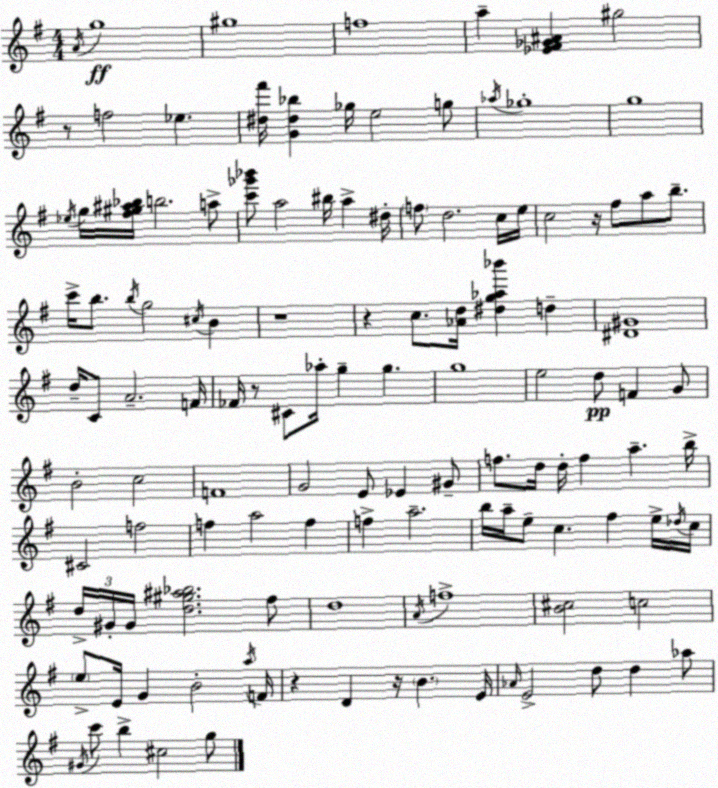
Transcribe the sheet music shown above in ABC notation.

X:1
T:
M:4/4
L:1/8
K:Em
{/A/2} !ff!g8 | ^g8 | =f8 | !tenuto!a2 [_EF_G^A]2 ^g4 |
z =f4 _e3 | [^df']/2 [G^d_b]2 _g/2 e4 =g | {/_a/2} ._g8 | g8 |
{/_e/2} g/2 [f^g^a_b]/2 =b6 !accent!=a | [c'_g'_b'] a4 ^b/2 !accent!a2 .^d/2 | =f d6 c/2 e/2 | c4 z/2 f a !tenuto!b3/2 |
!accent!c'/2 b3/2 {/b/2} g4 {/^c/2} B2 | z8 | z2 c3/2 [_Ad]/2 [^dg_a_b']2 !tenuto!=d2 | [^D^G]8 |
!tenuto!d/2 C !tenuto!A6 =F/2 | _F/2 z ^C ._a/2 !tenuto!g2 g3 | g8 | e4 !pp!d =F2 G |
.B4 c4 | =F8 | G4 E _E2 !tenuto!^G | =f3/2 d/2 .d/2 =f2 !tenuto!a3 !accent!b/2 |
^C4 =f4 | =f2 a4 =f2 | !accent!=f2 !tenuto!a6 | b/2 !tenuto!a/2 !tenuto!e c3 f2 !accent!e/2 {/_d/2} c/2 |
(3!accent!d/2 .^G/2 ^G/2 [d^g^a_b]6 f | d8 | {/A/2} !accent!=f8 | [B^c]4 =c4 |
!accent!e E/2 G2 .B4 {/a/2} =F/2 | z2 D2 z/2 B3 E/2 | {_A/2} !accent!E4 d d2 _a | {/^G/2} c' !accent!b2 ^c4 =g |]